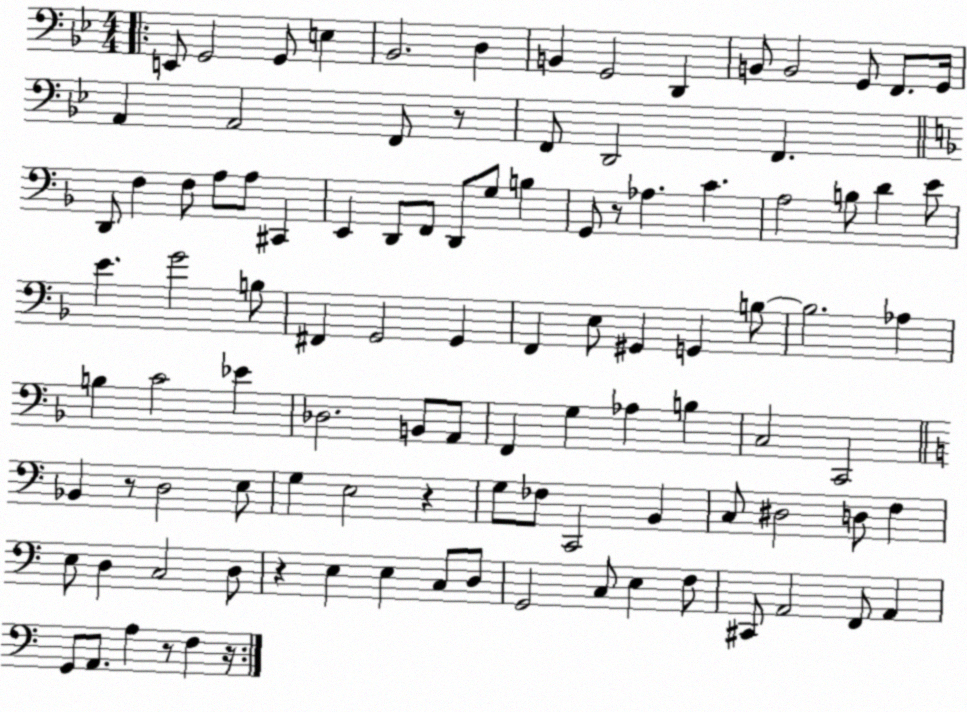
X:1
T:
M:4/4
L:1/8
K:Bb clef=bass
|: =E,, G,,4 G,, =E,2 | B,,6 D,2 | =B,,2 G,,4 D,,2 | =B,, =B,,4 G,, F,,3/2 G,,/2 |
A,,2 A,,4 F,, z | F,, D,,4 F,,3 ||
K:Dm clef=bass
D,, F,2 F, A, A, ^C,,2 | E,,2 D,, F,, D,, G, =B,2 | G,, z _A,3 C3 | A,4 =B, D2 E |
E3 G4 =B, | ^F,,2 G,,4 G,,2 | F,,2 E, ^G,,2 =G,,2 =B,- | =B,6 _A,2 |
=B,2 C4 _E2 | _D,6 =B,, A,, | F,,2 G,2 _A,2 =B,2 | C,4 C,,4 ||
K:C clef=bass
_B,,2 z D,4 E, | G,2 E,4 z2 | G, _F, C,,4 B,,2 | C, ^D,4 =D, F,2 |
E, D,2 C,4 D, | z2 E,2 E,2 C, D, | G,,4 C, E,2 F, | ^C,, A,,4 F,, A,,2 |
G,, A,,3/2 A,2 z F,2 z/2 :|